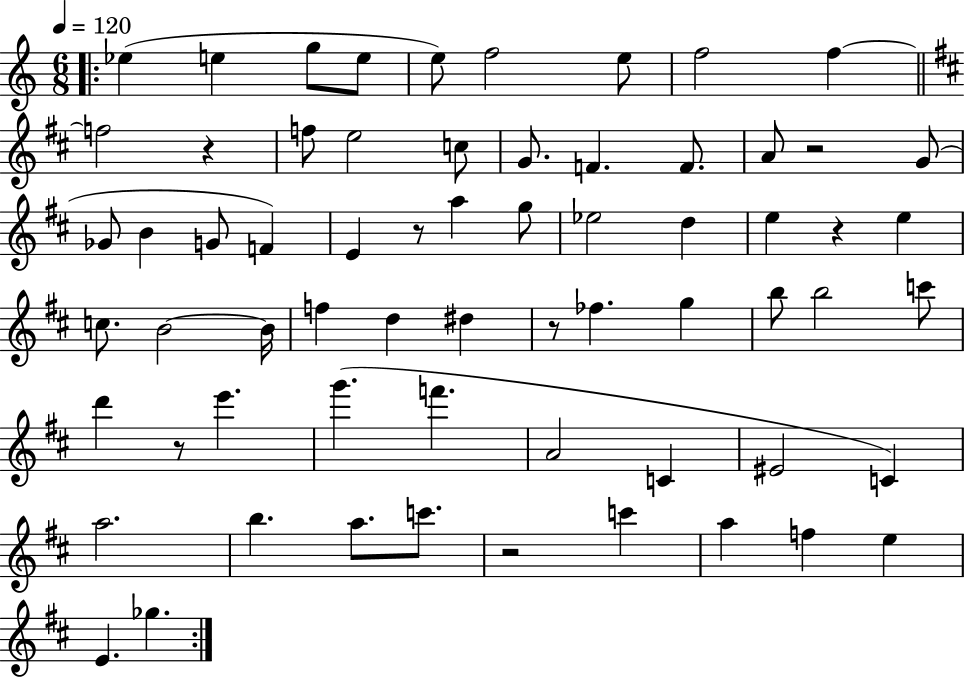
X:1
T:
M:6/8
L:1/8
Q:1/4=120
K:C
|: (_e2 =e2 g =e | e) f4 e | f4 f2- ||
K:D
=f4 z2 | =f e4 =c | G3/2 =F3 =F3/2 | A z4 (G |
_G B2 =G =F2) | E2 z a2 g | _e4 d2 | e2 z2 e2 |
=c3/2 B4- B/2 | =f2 d2 ^d2 | z _f3 g2 | b b4 =c' |
d'2 z e'3 | (g'3 =f'3 | A4 =C2 | ^E4 =C2) |
a6 | b3 a3/2 =c'3/2 | z4 =c'2 | a2 =f2 e2 |
E3 _g3 :|